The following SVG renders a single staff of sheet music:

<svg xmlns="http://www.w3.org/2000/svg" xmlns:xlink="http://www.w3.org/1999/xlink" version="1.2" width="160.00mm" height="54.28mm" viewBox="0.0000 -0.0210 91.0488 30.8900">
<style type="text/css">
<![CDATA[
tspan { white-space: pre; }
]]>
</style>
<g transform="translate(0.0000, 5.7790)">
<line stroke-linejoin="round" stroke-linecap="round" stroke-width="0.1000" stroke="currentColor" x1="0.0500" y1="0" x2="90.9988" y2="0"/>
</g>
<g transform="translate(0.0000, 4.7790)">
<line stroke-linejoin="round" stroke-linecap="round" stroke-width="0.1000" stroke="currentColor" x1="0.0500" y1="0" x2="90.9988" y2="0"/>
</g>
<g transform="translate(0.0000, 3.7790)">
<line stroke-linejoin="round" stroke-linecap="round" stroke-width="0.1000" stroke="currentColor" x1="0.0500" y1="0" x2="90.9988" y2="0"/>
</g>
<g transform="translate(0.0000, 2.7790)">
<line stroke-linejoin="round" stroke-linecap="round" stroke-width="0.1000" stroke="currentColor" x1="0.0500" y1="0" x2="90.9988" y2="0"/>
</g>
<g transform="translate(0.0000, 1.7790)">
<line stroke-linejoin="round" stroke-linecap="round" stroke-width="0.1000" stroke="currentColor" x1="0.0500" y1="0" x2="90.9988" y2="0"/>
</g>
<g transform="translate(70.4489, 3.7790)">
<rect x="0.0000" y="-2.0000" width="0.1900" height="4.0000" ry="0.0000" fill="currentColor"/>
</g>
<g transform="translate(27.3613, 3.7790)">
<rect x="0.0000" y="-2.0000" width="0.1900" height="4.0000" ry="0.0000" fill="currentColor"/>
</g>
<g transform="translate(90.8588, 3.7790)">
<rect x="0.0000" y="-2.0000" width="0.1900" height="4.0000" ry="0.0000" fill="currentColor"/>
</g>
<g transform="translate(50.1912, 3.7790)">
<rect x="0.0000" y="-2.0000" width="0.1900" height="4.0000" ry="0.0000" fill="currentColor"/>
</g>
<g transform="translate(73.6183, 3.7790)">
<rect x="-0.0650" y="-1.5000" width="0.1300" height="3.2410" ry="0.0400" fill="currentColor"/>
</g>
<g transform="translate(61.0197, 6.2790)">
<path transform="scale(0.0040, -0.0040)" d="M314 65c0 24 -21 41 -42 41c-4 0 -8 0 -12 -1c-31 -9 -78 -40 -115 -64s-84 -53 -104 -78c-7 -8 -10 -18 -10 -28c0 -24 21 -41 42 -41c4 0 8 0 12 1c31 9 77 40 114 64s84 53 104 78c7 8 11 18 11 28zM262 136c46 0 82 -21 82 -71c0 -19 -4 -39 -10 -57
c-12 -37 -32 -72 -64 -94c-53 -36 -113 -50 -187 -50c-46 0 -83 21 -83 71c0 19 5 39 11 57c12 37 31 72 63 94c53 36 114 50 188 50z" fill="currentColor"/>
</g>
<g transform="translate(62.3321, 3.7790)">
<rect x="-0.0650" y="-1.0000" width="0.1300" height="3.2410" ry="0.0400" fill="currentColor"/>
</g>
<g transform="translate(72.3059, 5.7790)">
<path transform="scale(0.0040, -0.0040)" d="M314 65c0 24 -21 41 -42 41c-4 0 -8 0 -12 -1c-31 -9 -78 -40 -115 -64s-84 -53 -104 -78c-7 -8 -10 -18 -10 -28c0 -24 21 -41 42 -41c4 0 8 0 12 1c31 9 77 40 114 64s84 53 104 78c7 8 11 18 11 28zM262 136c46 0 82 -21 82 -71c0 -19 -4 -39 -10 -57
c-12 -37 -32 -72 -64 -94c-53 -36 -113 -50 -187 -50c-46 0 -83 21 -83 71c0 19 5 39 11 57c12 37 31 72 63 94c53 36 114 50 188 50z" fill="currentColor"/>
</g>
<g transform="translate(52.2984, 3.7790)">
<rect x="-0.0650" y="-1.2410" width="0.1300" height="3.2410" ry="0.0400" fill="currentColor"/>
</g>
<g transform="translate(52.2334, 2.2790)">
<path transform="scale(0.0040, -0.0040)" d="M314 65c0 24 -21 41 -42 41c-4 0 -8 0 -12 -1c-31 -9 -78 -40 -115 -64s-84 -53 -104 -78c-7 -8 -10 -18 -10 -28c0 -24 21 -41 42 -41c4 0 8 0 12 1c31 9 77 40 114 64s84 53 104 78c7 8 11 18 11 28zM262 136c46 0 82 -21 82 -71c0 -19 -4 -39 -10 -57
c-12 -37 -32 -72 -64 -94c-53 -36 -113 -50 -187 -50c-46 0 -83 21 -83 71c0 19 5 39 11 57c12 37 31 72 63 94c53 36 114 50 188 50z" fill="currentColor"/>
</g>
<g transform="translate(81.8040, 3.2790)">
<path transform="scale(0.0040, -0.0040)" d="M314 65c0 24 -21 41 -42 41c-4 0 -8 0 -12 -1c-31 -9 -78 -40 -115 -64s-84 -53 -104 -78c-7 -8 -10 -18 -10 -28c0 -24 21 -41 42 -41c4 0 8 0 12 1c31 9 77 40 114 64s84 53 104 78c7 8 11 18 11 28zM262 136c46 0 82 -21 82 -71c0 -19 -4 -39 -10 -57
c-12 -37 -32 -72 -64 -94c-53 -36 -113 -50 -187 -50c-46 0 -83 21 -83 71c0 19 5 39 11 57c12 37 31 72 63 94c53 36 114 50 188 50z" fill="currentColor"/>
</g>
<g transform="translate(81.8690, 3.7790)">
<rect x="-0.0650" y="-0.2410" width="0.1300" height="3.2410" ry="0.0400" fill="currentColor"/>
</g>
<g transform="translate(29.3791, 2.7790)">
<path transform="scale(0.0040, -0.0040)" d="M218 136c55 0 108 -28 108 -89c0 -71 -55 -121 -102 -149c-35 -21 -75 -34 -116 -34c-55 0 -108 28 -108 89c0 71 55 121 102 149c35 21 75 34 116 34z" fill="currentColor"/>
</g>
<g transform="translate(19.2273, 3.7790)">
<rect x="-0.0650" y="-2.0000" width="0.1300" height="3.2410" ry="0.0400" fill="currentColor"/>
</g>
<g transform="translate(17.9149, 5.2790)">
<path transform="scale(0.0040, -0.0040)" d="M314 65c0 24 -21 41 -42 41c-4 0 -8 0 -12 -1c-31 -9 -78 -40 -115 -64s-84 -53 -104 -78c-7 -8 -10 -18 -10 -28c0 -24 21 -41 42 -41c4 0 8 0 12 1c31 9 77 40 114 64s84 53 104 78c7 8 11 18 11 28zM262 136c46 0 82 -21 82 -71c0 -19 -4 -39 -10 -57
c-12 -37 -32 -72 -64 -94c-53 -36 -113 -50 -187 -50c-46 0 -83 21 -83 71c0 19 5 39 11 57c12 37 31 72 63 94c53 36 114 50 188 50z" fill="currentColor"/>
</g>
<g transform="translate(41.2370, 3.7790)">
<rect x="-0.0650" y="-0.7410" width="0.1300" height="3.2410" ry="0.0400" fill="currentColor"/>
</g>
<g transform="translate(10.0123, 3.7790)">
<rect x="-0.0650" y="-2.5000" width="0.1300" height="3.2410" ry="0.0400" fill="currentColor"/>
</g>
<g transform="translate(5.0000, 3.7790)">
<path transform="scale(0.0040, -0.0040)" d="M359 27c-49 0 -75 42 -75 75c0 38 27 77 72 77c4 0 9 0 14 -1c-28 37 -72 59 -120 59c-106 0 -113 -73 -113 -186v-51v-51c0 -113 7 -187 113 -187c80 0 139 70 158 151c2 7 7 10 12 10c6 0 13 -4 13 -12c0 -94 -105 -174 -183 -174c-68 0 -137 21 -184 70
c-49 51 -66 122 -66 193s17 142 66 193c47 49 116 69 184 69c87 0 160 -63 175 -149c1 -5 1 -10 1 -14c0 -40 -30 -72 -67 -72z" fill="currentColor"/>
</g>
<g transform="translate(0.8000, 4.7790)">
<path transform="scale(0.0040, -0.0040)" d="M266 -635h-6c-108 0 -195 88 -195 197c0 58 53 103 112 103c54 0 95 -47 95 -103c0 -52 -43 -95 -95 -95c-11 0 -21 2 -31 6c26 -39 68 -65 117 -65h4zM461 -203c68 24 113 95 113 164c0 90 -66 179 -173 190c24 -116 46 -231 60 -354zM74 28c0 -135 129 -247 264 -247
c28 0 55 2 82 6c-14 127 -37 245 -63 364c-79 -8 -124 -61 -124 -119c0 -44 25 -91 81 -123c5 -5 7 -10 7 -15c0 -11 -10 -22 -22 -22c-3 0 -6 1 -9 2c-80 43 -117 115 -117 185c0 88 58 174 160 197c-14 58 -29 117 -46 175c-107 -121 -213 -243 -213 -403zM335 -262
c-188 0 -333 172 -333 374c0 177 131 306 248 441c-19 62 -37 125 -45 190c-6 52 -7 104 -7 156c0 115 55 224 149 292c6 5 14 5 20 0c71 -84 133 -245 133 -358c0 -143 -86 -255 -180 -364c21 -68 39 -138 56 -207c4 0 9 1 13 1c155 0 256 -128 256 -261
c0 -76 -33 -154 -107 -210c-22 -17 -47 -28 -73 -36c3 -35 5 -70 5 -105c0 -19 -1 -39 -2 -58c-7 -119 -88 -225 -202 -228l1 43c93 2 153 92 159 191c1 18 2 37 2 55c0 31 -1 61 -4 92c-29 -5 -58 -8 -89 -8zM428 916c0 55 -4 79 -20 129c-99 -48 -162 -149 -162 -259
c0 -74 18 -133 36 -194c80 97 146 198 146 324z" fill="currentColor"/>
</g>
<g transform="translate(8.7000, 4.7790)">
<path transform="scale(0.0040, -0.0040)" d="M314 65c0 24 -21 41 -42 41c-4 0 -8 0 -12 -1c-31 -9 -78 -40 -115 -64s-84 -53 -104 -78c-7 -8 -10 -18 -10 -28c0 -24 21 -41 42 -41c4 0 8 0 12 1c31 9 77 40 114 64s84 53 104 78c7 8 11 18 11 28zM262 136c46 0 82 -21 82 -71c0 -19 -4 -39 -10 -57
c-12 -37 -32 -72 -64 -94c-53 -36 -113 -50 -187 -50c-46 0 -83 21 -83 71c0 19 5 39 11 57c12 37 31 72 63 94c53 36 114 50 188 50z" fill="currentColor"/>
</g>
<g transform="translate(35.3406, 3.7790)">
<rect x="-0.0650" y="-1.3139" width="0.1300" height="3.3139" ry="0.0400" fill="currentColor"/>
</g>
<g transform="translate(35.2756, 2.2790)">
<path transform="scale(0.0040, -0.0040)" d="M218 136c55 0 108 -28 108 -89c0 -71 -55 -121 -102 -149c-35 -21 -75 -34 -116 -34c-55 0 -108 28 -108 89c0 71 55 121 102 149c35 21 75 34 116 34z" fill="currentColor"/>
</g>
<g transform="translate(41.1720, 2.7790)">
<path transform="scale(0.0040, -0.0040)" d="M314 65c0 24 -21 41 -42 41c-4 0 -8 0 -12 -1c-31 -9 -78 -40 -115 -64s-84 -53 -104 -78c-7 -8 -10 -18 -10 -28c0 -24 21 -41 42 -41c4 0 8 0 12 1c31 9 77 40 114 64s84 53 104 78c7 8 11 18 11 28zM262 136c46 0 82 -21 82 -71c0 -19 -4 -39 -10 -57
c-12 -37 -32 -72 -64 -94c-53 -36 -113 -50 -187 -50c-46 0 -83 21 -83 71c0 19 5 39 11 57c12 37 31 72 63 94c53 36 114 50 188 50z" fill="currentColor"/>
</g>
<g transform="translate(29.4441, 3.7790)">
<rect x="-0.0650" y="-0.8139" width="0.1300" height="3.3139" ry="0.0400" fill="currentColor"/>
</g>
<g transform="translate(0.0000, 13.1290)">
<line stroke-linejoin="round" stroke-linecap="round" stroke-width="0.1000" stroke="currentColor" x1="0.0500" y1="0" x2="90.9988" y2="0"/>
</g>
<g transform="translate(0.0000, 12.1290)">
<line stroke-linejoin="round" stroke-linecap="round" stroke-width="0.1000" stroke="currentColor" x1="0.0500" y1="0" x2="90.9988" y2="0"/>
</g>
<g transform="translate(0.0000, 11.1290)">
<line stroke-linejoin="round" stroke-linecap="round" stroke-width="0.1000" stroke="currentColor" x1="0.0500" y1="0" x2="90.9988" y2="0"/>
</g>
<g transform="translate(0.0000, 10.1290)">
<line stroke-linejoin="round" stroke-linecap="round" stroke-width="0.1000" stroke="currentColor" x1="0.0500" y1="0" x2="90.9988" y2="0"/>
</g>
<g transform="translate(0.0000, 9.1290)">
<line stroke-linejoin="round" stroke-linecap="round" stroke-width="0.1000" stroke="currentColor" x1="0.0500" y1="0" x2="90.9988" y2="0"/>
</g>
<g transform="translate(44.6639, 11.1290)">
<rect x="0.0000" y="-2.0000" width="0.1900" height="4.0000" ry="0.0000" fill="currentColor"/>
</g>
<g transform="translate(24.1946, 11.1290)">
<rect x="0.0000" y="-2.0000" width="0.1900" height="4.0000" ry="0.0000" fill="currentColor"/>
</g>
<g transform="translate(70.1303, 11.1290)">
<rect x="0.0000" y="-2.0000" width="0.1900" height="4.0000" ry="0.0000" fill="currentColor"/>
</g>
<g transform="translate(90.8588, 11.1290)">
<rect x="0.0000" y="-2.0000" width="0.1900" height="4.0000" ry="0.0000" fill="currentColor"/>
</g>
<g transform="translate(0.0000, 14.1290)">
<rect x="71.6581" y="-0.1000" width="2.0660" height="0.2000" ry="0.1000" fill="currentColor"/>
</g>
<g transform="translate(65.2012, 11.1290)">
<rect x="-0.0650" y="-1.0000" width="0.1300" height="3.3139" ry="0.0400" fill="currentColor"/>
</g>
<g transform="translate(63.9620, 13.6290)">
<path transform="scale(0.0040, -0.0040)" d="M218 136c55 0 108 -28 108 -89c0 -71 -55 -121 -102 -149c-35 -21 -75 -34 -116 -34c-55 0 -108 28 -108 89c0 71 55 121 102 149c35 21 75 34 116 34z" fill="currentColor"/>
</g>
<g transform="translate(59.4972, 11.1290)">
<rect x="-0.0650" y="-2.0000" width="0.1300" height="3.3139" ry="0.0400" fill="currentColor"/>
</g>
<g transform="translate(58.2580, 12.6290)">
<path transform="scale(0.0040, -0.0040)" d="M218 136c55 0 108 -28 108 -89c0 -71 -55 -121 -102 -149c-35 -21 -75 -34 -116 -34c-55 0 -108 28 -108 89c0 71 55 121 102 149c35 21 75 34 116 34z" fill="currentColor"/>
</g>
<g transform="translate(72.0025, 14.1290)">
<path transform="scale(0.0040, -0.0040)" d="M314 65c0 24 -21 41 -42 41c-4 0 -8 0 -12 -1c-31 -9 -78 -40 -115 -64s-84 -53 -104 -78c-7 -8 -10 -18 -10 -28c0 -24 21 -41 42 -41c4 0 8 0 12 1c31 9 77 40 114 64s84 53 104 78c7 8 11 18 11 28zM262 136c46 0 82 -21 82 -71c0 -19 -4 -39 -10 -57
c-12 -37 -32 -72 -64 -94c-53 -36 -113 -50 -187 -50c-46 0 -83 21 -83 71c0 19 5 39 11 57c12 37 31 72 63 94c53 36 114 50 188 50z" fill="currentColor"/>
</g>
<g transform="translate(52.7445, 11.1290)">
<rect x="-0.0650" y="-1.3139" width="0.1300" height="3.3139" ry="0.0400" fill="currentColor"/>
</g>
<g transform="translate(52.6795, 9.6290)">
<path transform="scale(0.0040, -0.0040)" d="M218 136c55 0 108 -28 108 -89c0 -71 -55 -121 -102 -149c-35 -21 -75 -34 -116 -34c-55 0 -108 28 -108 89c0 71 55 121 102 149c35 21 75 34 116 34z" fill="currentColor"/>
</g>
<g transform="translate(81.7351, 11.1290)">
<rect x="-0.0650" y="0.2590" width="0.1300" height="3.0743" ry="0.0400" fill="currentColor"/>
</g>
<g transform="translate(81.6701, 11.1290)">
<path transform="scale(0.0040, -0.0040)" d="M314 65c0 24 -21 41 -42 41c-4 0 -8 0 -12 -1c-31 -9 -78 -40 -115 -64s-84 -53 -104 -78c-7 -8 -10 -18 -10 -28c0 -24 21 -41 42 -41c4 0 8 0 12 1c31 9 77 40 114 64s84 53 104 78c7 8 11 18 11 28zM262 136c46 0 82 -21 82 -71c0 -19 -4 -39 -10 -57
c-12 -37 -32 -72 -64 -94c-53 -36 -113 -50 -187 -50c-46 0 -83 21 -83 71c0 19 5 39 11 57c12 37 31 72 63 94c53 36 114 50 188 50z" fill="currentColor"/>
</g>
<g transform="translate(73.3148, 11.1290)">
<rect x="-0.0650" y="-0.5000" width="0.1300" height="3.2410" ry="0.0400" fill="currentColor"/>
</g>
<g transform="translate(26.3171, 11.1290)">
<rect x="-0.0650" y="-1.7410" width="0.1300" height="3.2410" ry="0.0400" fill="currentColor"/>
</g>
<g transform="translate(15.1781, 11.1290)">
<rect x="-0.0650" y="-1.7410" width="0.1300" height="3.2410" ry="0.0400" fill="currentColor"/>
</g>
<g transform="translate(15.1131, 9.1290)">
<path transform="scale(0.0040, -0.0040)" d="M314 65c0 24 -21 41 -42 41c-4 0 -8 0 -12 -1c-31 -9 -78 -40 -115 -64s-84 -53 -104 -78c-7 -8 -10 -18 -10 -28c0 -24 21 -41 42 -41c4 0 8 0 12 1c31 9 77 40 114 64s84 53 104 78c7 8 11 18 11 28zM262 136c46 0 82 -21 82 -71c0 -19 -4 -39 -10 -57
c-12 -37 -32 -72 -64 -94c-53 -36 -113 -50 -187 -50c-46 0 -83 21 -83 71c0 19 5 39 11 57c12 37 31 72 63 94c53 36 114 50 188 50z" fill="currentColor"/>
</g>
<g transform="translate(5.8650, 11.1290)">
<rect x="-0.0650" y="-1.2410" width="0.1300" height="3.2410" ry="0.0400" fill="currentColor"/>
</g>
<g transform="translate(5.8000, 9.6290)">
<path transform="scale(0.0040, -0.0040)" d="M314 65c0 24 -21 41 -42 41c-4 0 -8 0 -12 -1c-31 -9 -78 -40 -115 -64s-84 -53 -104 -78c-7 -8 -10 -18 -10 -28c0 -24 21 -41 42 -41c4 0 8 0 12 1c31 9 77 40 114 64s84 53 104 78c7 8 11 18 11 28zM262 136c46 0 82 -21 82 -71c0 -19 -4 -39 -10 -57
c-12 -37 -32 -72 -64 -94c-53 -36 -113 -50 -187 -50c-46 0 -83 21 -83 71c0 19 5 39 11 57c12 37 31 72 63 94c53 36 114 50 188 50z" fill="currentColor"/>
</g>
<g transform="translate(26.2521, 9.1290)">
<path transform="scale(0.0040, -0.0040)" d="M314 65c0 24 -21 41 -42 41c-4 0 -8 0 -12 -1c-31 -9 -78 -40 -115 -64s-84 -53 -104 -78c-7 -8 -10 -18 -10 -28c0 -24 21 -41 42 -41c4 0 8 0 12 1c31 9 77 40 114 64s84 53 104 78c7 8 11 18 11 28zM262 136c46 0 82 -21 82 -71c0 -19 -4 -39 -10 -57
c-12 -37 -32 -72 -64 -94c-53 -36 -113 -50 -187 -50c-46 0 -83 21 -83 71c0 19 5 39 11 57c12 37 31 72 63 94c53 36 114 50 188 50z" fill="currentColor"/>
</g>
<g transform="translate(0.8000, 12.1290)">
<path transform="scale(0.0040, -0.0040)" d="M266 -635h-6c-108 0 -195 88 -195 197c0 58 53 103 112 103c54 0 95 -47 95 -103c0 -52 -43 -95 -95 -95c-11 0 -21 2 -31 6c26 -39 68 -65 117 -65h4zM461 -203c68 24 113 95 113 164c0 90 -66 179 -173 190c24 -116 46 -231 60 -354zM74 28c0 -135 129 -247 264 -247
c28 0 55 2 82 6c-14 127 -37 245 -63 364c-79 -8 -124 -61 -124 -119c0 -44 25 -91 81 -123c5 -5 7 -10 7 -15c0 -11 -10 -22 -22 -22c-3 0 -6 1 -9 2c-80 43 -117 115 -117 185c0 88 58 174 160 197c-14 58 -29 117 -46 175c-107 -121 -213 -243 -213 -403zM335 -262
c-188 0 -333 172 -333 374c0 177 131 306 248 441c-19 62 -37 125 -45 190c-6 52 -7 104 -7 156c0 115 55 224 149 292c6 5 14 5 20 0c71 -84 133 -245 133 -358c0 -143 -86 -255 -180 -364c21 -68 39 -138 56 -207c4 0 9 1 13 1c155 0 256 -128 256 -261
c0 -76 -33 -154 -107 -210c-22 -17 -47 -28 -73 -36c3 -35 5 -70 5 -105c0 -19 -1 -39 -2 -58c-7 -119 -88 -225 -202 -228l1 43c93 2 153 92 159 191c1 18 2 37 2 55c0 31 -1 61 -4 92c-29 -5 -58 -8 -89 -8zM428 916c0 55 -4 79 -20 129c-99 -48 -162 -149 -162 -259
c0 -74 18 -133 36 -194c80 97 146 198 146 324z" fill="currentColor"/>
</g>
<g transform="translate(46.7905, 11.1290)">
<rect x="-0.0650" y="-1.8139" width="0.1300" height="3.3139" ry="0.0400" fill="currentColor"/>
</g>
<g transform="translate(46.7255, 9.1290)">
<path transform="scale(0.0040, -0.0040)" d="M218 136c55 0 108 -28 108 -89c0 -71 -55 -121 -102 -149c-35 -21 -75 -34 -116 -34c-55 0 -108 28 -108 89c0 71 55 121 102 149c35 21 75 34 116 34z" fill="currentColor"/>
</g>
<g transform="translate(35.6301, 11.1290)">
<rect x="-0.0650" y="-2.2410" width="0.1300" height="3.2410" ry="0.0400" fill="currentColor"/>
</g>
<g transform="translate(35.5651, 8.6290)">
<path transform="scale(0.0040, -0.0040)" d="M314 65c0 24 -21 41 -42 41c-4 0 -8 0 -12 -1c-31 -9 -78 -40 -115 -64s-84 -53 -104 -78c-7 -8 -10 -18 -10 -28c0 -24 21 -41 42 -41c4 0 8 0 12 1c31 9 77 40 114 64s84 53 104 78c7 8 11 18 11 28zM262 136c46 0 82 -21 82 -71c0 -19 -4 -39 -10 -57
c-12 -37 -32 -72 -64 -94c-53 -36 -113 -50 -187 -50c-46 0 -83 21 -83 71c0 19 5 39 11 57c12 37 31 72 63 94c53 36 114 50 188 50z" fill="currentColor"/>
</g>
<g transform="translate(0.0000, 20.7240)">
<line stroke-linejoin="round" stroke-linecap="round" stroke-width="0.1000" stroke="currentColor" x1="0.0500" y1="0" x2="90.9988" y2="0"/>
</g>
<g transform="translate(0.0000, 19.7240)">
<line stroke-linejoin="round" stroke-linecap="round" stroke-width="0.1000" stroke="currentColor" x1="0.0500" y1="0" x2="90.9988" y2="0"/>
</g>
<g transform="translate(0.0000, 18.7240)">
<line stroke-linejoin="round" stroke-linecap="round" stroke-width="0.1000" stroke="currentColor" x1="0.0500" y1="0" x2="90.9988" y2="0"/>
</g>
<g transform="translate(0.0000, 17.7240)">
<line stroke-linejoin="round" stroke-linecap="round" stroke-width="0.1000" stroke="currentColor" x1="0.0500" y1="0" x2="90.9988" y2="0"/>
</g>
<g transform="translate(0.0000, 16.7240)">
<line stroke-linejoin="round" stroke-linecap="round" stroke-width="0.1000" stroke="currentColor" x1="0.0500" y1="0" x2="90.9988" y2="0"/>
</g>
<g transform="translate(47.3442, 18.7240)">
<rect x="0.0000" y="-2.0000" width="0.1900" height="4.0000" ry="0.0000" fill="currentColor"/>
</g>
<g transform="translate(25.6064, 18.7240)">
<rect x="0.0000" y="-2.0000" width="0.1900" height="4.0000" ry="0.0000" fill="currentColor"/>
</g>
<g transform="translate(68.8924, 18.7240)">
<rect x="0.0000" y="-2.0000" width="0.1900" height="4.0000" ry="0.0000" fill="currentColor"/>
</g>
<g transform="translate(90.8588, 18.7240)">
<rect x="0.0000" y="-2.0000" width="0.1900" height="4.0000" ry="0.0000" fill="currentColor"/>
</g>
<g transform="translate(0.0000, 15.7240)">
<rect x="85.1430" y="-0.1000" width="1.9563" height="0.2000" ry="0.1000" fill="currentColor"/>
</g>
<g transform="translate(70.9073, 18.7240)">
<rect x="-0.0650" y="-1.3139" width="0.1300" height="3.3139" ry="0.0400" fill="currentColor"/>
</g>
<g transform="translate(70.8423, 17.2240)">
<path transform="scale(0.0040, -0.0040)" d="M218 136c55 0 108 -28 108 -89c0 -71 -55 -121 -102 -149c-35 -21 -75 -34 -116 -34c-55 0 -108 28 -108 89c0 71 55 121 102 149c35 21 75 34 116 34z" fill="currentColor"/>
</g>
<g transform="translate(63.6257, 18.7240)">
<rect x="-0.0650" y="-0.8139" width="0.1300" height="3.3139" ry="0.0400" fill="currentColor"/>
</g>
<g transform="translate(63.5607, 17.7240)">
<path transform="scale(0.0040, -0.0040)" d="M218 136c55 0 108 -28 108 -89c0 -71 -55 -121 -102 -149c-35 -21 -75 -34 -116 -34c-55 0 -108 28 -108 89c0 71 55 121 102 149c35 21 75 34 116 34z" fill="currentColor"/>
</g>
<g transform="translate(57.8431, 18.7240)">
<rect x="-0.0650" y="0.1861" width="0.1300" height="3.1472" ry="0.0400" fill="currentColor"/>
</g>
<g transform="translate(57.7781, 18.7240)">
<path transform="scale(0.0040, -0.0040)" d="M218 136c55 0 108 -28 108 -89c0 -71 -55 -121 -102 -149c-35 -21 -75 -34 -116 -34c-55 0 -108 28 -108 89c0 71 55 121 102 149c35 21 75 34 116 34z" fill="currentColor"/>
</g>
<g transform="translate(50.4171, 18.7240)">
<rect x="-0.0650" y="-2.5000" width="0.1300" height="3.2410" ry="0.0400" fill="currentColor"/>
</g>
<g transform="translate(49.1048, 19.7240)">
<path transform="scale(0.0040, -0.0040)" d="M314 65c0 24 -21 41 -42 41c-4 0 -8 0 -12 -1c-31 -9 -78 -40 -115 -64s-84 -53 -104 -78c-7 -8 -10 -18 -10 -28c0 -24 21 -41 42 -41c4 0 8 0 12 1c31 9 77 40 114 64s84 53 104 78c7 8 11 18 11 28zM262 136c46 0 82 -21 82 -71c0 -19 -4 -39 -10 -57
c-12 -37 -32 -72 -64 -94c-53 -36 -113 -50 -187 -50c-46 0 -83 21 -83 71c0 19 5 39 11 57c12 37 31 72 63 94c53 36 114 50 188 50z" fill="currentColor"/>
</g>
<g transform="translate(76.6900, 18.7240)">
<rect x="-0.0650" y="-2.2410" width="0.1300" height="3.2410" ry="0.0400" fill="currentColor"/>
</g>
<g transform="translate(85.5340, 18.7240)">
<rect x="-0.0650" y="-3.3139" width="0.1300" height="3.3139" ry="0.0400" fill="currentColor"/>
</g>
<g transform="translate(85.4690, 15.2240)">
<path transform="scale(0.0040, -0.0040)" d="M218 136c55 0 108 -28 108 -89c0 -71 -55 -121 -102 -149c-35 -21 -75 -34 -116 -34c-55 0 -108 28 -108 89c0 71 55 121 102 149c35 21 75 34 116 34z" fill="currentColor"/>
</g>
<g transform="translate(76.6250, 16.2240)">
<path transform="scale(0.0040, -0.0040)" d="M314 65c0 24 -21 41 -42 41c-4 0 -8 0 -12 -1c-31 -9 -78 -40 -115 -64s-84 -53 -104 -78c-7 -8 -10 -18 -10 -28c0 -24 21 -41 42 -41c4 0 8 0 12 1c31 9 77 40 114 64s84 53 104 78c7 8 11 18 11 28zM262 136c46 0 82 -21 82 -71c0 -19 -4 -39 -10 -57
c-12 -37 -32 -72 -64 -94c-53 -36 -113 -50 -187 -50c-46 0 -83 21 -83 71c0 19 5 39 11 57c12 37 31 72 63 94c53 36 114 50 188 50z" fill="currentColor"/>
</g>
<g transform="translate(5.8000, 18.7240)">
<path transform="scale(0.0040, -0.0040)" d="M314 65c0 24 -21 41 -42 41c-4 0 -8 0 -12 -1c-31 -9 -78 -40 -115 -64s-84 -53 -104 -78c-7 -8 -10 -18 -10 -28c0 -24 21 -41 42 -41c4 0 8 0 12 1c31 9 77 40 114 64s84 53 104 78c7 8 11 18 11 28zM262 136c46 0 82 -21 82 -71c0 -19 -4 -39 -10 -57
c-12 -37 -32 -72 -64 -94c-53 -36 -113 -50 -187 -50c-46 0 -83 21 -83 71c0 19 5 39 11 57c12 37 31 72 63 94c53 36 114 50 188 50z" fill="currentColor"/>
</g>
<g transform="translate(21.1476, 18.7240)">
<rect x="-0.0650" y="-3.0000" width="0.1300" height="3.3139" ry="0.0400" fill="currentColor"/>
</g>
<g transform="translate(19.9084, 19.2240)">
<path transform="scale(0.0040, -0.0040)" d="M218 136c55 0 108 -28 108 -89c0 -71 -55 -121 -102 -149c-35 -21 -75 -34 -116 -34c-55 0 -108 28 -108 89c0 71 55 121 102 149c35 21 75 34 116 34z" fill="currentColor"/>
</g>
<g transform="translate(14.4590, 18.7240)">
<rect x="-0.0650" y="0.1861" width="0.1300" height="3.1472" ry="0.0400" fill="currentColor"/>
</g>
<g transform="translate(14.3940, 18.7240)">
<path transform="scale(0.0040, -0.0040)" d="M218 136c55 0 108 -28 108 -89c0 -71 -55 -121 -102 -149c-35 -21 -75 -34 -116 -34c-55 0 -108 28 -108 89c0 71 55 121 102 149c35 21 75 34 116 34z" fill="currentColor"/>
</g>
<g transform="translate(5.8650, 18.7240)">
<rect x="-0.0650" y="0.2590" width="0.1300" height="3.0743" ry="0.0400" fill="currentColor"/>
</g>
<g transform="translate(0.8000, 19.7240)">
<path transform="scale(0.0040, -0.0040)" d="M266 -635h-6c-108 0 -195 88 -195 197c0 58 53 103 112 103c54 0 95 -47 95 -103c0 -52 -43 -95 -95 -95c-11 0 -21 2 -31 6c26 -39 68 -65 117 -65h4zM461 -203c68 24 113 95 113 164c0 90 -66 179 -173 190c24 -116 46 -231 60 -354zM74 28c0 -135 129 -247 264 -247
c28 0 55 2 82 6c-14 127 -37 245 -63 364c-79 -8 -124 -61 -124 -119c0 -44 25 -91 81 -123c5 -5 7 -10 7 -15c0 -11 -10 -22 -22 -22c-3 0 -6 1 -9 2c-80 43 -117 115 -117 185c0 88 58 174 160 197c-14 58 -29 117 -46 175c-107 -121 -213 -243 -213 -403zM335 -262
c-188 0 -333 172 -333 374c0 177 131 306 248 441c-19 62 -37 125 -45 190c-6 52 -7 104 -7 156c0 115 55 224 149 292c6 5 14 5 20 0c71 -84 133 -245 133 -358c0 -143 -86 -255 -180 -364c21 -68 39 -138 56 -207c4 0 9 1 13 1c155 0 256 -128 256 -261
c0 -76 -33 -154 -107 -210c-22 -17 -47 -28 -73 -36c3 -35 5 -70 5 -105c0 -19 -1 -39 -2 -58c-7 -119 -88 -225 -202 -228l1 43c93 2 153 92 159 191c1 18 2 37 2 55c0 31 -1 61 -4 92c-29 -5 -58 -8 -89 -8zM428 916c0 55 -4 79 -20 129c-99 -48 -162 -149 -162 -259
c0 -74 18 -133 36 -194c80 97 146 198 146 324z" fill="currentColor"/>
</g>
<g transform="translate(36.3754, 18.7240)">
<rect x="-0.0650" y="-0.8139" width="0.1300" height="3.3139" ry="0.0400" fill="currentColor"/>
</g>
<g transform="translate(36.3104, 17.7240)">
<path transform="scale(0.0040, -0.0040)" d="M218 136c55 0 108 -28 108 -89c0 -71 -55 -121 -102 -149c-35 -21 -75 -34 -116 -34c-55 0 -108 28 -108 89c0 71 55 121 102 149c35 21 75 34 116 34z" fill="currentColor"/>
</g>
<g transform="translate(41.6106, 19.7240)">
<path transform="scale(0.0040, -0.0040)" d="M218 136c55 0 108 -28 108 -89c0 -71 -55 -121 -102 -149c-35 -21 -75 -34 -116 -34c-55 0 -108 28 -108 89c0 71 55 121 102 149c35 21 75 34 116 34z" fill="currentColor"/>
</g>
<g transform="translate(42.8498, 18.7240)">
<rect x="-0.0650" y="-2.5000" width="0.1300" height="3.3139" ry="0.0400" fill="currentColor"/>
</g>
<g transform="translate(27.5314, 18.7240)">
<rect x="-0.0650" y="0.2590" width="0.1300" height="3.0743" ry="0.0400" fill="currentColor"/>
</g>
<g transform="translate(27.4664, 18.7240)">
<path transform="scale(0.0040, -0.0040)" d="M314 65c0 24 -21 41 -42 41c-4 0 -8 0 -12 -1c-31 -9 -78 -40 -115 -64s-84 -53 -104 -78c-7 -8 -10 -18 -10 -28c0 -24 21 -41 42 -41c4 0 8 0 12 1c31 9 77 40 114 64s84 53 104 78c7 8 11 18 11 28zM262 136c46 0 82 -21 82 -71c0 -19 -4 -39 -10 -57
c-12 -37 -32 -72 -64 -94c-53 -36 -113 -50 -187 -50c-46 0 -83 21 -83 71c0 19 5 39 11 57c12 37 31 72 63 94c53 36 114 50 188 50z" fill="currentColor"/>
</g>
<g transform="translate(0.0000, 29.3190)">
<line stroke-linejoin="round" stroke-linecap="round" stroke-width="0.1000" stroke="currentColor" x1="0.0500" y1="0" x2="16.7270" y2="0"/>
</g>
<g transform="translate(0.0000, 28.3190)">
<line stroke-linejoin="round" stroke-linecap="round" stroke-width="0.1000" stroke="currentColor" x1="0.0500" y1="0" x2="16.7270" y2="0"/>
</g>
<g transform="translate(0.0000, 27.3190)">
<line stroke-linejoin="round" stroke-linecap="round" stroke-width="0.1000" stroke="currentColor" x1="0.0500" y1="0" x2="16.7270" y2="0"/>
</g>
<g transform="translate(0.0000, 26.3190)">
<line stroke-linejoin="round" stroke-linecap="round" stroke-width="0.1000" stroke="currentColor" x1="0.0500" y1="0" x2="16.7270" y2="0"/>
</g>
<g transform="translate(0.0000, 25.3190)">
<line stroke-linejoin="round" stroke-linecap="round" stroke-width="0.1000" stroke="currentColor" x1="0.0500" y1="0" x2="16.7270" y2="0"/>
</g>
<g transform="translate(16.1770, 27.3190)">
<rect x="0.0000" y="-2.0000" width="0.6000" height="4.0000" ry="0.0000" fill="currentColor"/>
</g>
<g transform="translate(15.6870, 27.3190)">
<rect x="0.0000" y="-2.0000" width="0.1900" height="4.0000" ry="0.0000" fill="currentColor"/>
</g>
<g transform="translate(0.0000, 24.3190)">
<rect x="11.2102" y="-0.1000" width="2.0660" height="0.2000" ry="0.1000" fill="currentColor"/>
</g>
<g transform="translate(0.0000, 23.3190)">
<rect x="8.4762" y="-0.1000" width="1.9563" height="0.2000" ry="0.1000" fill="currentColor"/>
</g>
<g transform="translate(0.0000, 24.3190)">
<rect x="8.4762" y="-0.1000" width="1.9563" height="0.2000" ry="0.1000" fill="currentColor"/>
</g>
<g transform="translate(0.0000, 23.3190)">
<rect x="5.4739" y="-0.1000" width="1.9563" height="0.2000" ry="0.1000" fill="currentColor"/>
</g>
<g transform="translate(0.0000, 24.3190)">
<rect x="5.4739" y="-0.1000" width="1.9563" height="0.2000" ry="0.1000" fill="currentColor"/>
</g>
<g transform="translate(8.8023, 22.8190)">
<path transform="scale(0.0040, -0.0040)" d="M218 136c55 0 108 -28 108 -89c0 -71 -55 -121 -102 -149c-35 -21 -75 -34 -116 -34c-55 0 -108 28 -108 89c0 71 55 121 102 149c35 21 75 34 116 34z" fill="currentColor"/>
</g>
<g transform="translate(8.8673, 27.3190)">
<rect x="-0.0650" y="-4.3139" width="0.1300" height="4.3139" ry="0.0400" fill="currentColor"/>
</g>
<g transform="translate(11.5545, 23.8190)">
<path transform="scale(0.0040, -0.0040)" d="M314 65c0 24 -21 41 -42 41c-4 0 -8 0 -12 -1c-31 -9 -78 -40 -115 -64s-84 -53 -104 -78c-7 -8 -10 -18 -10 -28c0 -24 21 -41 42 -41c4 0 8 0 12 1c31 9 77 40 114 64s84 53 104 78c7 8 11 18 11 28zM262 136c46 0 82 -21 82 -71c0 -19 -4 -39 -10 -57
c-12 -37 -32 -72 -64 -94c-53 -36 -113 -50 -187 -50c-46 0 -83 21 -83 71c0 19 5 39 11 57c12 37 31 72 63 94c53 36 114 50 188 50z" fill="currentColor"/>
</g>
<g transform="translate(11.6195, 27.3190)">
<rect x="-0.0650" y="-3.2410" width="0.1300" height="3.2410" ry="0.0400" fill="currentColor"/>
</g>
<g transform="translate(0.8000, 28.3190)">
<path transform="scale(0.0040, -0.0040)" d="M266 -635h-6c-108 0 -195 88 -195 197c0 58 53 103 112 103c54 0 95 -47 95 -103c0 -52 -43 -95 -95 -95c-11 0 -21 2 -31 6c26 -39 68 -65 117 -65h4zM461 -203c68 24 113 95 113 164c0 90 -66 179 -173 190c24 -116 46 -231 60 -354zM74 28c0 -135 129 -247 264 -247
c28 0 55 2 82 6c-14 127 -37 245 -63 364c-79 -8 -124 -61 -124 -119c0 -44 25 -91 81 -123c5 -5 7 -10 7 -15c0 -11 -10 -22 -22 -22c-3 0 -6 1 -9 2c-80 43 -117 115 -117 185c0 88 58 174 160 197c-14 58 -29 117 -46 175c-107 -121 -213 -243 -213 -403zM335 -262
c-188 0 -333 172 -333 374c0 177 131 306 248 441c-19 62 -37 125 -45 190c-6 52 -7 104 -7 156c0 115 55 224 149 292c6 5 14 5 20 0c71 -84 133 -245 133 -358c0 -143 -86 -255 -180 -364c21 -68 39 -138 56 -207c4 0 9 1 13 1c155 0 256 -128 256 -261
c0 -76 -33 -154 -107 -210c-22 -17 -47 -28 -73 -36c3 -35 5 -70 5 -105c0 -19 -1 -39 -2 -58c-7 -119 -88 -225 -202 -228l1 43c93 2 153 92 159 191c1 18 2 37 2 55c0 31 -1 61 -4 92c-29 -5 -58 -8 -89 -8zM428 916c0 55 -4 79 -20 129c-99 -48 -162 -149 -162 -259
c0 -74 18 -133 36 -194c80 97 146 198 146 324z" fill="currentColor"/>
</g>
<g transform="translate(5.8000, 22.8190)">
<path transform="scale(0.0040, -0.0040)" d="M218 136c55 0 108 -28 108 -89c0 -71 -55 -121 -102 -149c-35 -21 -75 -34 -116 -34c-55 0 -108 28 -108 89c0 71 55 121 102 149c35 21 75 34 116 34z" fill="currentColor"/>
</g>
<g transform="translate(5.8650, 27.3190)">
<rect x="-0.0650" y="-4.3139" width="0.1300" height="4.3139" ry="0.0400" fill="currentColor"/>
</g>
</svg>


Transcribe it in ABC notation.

X:1
T:
M:C
L:1/8
K:C
G4 F4 | d2 e2 d4 | e4 D4 | E4 c4 |
e4 f4 | f4 g4 | f2 e2 F2 D2 | C4 B4 |
B4 B2 A2 | B4 d2 G2 | G4 B2 d2 | e2 g4 b2 |
d'2 d'2 b4 |]